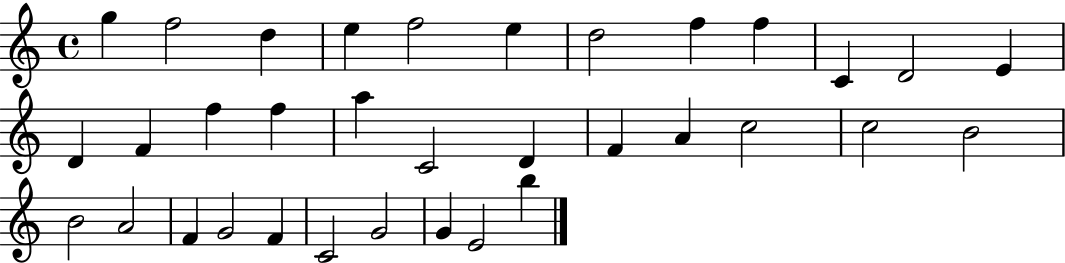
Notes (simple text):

G5/q F5/h D5/q E5/q F5/h E5/q D5/h F5/q F5/q C4/q D4/h E4/q D4/q F4/q F5/q F5/q A5/q C4/h D4/q F4/q A4/q C5/h C5/h B4/h B4/h A4/h F4/q G4/h F4/q C4/h G4/h G4/q E4/h B5/q